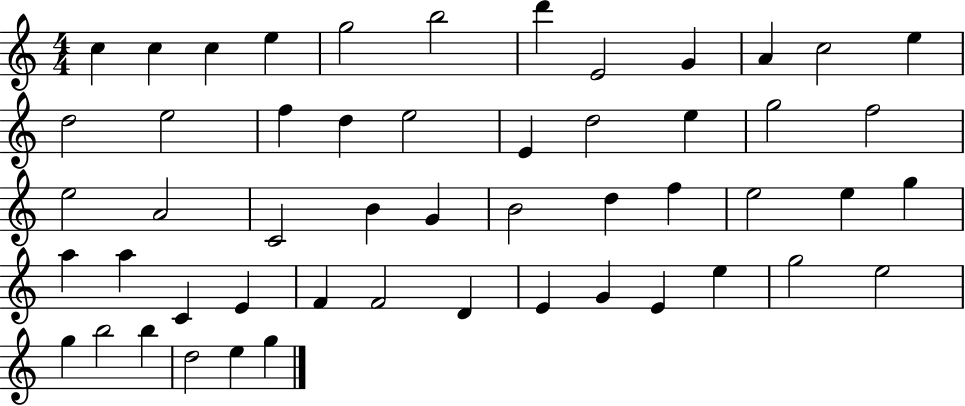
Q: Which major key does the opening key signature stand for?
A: C major